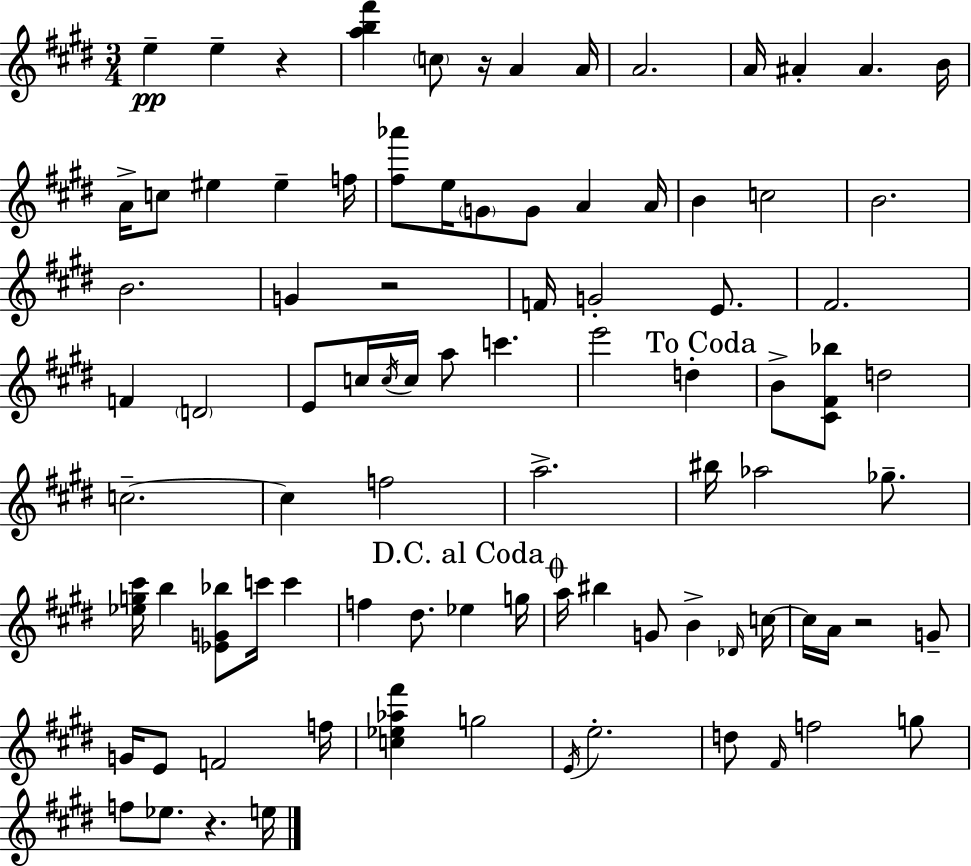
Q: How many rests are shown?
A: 5